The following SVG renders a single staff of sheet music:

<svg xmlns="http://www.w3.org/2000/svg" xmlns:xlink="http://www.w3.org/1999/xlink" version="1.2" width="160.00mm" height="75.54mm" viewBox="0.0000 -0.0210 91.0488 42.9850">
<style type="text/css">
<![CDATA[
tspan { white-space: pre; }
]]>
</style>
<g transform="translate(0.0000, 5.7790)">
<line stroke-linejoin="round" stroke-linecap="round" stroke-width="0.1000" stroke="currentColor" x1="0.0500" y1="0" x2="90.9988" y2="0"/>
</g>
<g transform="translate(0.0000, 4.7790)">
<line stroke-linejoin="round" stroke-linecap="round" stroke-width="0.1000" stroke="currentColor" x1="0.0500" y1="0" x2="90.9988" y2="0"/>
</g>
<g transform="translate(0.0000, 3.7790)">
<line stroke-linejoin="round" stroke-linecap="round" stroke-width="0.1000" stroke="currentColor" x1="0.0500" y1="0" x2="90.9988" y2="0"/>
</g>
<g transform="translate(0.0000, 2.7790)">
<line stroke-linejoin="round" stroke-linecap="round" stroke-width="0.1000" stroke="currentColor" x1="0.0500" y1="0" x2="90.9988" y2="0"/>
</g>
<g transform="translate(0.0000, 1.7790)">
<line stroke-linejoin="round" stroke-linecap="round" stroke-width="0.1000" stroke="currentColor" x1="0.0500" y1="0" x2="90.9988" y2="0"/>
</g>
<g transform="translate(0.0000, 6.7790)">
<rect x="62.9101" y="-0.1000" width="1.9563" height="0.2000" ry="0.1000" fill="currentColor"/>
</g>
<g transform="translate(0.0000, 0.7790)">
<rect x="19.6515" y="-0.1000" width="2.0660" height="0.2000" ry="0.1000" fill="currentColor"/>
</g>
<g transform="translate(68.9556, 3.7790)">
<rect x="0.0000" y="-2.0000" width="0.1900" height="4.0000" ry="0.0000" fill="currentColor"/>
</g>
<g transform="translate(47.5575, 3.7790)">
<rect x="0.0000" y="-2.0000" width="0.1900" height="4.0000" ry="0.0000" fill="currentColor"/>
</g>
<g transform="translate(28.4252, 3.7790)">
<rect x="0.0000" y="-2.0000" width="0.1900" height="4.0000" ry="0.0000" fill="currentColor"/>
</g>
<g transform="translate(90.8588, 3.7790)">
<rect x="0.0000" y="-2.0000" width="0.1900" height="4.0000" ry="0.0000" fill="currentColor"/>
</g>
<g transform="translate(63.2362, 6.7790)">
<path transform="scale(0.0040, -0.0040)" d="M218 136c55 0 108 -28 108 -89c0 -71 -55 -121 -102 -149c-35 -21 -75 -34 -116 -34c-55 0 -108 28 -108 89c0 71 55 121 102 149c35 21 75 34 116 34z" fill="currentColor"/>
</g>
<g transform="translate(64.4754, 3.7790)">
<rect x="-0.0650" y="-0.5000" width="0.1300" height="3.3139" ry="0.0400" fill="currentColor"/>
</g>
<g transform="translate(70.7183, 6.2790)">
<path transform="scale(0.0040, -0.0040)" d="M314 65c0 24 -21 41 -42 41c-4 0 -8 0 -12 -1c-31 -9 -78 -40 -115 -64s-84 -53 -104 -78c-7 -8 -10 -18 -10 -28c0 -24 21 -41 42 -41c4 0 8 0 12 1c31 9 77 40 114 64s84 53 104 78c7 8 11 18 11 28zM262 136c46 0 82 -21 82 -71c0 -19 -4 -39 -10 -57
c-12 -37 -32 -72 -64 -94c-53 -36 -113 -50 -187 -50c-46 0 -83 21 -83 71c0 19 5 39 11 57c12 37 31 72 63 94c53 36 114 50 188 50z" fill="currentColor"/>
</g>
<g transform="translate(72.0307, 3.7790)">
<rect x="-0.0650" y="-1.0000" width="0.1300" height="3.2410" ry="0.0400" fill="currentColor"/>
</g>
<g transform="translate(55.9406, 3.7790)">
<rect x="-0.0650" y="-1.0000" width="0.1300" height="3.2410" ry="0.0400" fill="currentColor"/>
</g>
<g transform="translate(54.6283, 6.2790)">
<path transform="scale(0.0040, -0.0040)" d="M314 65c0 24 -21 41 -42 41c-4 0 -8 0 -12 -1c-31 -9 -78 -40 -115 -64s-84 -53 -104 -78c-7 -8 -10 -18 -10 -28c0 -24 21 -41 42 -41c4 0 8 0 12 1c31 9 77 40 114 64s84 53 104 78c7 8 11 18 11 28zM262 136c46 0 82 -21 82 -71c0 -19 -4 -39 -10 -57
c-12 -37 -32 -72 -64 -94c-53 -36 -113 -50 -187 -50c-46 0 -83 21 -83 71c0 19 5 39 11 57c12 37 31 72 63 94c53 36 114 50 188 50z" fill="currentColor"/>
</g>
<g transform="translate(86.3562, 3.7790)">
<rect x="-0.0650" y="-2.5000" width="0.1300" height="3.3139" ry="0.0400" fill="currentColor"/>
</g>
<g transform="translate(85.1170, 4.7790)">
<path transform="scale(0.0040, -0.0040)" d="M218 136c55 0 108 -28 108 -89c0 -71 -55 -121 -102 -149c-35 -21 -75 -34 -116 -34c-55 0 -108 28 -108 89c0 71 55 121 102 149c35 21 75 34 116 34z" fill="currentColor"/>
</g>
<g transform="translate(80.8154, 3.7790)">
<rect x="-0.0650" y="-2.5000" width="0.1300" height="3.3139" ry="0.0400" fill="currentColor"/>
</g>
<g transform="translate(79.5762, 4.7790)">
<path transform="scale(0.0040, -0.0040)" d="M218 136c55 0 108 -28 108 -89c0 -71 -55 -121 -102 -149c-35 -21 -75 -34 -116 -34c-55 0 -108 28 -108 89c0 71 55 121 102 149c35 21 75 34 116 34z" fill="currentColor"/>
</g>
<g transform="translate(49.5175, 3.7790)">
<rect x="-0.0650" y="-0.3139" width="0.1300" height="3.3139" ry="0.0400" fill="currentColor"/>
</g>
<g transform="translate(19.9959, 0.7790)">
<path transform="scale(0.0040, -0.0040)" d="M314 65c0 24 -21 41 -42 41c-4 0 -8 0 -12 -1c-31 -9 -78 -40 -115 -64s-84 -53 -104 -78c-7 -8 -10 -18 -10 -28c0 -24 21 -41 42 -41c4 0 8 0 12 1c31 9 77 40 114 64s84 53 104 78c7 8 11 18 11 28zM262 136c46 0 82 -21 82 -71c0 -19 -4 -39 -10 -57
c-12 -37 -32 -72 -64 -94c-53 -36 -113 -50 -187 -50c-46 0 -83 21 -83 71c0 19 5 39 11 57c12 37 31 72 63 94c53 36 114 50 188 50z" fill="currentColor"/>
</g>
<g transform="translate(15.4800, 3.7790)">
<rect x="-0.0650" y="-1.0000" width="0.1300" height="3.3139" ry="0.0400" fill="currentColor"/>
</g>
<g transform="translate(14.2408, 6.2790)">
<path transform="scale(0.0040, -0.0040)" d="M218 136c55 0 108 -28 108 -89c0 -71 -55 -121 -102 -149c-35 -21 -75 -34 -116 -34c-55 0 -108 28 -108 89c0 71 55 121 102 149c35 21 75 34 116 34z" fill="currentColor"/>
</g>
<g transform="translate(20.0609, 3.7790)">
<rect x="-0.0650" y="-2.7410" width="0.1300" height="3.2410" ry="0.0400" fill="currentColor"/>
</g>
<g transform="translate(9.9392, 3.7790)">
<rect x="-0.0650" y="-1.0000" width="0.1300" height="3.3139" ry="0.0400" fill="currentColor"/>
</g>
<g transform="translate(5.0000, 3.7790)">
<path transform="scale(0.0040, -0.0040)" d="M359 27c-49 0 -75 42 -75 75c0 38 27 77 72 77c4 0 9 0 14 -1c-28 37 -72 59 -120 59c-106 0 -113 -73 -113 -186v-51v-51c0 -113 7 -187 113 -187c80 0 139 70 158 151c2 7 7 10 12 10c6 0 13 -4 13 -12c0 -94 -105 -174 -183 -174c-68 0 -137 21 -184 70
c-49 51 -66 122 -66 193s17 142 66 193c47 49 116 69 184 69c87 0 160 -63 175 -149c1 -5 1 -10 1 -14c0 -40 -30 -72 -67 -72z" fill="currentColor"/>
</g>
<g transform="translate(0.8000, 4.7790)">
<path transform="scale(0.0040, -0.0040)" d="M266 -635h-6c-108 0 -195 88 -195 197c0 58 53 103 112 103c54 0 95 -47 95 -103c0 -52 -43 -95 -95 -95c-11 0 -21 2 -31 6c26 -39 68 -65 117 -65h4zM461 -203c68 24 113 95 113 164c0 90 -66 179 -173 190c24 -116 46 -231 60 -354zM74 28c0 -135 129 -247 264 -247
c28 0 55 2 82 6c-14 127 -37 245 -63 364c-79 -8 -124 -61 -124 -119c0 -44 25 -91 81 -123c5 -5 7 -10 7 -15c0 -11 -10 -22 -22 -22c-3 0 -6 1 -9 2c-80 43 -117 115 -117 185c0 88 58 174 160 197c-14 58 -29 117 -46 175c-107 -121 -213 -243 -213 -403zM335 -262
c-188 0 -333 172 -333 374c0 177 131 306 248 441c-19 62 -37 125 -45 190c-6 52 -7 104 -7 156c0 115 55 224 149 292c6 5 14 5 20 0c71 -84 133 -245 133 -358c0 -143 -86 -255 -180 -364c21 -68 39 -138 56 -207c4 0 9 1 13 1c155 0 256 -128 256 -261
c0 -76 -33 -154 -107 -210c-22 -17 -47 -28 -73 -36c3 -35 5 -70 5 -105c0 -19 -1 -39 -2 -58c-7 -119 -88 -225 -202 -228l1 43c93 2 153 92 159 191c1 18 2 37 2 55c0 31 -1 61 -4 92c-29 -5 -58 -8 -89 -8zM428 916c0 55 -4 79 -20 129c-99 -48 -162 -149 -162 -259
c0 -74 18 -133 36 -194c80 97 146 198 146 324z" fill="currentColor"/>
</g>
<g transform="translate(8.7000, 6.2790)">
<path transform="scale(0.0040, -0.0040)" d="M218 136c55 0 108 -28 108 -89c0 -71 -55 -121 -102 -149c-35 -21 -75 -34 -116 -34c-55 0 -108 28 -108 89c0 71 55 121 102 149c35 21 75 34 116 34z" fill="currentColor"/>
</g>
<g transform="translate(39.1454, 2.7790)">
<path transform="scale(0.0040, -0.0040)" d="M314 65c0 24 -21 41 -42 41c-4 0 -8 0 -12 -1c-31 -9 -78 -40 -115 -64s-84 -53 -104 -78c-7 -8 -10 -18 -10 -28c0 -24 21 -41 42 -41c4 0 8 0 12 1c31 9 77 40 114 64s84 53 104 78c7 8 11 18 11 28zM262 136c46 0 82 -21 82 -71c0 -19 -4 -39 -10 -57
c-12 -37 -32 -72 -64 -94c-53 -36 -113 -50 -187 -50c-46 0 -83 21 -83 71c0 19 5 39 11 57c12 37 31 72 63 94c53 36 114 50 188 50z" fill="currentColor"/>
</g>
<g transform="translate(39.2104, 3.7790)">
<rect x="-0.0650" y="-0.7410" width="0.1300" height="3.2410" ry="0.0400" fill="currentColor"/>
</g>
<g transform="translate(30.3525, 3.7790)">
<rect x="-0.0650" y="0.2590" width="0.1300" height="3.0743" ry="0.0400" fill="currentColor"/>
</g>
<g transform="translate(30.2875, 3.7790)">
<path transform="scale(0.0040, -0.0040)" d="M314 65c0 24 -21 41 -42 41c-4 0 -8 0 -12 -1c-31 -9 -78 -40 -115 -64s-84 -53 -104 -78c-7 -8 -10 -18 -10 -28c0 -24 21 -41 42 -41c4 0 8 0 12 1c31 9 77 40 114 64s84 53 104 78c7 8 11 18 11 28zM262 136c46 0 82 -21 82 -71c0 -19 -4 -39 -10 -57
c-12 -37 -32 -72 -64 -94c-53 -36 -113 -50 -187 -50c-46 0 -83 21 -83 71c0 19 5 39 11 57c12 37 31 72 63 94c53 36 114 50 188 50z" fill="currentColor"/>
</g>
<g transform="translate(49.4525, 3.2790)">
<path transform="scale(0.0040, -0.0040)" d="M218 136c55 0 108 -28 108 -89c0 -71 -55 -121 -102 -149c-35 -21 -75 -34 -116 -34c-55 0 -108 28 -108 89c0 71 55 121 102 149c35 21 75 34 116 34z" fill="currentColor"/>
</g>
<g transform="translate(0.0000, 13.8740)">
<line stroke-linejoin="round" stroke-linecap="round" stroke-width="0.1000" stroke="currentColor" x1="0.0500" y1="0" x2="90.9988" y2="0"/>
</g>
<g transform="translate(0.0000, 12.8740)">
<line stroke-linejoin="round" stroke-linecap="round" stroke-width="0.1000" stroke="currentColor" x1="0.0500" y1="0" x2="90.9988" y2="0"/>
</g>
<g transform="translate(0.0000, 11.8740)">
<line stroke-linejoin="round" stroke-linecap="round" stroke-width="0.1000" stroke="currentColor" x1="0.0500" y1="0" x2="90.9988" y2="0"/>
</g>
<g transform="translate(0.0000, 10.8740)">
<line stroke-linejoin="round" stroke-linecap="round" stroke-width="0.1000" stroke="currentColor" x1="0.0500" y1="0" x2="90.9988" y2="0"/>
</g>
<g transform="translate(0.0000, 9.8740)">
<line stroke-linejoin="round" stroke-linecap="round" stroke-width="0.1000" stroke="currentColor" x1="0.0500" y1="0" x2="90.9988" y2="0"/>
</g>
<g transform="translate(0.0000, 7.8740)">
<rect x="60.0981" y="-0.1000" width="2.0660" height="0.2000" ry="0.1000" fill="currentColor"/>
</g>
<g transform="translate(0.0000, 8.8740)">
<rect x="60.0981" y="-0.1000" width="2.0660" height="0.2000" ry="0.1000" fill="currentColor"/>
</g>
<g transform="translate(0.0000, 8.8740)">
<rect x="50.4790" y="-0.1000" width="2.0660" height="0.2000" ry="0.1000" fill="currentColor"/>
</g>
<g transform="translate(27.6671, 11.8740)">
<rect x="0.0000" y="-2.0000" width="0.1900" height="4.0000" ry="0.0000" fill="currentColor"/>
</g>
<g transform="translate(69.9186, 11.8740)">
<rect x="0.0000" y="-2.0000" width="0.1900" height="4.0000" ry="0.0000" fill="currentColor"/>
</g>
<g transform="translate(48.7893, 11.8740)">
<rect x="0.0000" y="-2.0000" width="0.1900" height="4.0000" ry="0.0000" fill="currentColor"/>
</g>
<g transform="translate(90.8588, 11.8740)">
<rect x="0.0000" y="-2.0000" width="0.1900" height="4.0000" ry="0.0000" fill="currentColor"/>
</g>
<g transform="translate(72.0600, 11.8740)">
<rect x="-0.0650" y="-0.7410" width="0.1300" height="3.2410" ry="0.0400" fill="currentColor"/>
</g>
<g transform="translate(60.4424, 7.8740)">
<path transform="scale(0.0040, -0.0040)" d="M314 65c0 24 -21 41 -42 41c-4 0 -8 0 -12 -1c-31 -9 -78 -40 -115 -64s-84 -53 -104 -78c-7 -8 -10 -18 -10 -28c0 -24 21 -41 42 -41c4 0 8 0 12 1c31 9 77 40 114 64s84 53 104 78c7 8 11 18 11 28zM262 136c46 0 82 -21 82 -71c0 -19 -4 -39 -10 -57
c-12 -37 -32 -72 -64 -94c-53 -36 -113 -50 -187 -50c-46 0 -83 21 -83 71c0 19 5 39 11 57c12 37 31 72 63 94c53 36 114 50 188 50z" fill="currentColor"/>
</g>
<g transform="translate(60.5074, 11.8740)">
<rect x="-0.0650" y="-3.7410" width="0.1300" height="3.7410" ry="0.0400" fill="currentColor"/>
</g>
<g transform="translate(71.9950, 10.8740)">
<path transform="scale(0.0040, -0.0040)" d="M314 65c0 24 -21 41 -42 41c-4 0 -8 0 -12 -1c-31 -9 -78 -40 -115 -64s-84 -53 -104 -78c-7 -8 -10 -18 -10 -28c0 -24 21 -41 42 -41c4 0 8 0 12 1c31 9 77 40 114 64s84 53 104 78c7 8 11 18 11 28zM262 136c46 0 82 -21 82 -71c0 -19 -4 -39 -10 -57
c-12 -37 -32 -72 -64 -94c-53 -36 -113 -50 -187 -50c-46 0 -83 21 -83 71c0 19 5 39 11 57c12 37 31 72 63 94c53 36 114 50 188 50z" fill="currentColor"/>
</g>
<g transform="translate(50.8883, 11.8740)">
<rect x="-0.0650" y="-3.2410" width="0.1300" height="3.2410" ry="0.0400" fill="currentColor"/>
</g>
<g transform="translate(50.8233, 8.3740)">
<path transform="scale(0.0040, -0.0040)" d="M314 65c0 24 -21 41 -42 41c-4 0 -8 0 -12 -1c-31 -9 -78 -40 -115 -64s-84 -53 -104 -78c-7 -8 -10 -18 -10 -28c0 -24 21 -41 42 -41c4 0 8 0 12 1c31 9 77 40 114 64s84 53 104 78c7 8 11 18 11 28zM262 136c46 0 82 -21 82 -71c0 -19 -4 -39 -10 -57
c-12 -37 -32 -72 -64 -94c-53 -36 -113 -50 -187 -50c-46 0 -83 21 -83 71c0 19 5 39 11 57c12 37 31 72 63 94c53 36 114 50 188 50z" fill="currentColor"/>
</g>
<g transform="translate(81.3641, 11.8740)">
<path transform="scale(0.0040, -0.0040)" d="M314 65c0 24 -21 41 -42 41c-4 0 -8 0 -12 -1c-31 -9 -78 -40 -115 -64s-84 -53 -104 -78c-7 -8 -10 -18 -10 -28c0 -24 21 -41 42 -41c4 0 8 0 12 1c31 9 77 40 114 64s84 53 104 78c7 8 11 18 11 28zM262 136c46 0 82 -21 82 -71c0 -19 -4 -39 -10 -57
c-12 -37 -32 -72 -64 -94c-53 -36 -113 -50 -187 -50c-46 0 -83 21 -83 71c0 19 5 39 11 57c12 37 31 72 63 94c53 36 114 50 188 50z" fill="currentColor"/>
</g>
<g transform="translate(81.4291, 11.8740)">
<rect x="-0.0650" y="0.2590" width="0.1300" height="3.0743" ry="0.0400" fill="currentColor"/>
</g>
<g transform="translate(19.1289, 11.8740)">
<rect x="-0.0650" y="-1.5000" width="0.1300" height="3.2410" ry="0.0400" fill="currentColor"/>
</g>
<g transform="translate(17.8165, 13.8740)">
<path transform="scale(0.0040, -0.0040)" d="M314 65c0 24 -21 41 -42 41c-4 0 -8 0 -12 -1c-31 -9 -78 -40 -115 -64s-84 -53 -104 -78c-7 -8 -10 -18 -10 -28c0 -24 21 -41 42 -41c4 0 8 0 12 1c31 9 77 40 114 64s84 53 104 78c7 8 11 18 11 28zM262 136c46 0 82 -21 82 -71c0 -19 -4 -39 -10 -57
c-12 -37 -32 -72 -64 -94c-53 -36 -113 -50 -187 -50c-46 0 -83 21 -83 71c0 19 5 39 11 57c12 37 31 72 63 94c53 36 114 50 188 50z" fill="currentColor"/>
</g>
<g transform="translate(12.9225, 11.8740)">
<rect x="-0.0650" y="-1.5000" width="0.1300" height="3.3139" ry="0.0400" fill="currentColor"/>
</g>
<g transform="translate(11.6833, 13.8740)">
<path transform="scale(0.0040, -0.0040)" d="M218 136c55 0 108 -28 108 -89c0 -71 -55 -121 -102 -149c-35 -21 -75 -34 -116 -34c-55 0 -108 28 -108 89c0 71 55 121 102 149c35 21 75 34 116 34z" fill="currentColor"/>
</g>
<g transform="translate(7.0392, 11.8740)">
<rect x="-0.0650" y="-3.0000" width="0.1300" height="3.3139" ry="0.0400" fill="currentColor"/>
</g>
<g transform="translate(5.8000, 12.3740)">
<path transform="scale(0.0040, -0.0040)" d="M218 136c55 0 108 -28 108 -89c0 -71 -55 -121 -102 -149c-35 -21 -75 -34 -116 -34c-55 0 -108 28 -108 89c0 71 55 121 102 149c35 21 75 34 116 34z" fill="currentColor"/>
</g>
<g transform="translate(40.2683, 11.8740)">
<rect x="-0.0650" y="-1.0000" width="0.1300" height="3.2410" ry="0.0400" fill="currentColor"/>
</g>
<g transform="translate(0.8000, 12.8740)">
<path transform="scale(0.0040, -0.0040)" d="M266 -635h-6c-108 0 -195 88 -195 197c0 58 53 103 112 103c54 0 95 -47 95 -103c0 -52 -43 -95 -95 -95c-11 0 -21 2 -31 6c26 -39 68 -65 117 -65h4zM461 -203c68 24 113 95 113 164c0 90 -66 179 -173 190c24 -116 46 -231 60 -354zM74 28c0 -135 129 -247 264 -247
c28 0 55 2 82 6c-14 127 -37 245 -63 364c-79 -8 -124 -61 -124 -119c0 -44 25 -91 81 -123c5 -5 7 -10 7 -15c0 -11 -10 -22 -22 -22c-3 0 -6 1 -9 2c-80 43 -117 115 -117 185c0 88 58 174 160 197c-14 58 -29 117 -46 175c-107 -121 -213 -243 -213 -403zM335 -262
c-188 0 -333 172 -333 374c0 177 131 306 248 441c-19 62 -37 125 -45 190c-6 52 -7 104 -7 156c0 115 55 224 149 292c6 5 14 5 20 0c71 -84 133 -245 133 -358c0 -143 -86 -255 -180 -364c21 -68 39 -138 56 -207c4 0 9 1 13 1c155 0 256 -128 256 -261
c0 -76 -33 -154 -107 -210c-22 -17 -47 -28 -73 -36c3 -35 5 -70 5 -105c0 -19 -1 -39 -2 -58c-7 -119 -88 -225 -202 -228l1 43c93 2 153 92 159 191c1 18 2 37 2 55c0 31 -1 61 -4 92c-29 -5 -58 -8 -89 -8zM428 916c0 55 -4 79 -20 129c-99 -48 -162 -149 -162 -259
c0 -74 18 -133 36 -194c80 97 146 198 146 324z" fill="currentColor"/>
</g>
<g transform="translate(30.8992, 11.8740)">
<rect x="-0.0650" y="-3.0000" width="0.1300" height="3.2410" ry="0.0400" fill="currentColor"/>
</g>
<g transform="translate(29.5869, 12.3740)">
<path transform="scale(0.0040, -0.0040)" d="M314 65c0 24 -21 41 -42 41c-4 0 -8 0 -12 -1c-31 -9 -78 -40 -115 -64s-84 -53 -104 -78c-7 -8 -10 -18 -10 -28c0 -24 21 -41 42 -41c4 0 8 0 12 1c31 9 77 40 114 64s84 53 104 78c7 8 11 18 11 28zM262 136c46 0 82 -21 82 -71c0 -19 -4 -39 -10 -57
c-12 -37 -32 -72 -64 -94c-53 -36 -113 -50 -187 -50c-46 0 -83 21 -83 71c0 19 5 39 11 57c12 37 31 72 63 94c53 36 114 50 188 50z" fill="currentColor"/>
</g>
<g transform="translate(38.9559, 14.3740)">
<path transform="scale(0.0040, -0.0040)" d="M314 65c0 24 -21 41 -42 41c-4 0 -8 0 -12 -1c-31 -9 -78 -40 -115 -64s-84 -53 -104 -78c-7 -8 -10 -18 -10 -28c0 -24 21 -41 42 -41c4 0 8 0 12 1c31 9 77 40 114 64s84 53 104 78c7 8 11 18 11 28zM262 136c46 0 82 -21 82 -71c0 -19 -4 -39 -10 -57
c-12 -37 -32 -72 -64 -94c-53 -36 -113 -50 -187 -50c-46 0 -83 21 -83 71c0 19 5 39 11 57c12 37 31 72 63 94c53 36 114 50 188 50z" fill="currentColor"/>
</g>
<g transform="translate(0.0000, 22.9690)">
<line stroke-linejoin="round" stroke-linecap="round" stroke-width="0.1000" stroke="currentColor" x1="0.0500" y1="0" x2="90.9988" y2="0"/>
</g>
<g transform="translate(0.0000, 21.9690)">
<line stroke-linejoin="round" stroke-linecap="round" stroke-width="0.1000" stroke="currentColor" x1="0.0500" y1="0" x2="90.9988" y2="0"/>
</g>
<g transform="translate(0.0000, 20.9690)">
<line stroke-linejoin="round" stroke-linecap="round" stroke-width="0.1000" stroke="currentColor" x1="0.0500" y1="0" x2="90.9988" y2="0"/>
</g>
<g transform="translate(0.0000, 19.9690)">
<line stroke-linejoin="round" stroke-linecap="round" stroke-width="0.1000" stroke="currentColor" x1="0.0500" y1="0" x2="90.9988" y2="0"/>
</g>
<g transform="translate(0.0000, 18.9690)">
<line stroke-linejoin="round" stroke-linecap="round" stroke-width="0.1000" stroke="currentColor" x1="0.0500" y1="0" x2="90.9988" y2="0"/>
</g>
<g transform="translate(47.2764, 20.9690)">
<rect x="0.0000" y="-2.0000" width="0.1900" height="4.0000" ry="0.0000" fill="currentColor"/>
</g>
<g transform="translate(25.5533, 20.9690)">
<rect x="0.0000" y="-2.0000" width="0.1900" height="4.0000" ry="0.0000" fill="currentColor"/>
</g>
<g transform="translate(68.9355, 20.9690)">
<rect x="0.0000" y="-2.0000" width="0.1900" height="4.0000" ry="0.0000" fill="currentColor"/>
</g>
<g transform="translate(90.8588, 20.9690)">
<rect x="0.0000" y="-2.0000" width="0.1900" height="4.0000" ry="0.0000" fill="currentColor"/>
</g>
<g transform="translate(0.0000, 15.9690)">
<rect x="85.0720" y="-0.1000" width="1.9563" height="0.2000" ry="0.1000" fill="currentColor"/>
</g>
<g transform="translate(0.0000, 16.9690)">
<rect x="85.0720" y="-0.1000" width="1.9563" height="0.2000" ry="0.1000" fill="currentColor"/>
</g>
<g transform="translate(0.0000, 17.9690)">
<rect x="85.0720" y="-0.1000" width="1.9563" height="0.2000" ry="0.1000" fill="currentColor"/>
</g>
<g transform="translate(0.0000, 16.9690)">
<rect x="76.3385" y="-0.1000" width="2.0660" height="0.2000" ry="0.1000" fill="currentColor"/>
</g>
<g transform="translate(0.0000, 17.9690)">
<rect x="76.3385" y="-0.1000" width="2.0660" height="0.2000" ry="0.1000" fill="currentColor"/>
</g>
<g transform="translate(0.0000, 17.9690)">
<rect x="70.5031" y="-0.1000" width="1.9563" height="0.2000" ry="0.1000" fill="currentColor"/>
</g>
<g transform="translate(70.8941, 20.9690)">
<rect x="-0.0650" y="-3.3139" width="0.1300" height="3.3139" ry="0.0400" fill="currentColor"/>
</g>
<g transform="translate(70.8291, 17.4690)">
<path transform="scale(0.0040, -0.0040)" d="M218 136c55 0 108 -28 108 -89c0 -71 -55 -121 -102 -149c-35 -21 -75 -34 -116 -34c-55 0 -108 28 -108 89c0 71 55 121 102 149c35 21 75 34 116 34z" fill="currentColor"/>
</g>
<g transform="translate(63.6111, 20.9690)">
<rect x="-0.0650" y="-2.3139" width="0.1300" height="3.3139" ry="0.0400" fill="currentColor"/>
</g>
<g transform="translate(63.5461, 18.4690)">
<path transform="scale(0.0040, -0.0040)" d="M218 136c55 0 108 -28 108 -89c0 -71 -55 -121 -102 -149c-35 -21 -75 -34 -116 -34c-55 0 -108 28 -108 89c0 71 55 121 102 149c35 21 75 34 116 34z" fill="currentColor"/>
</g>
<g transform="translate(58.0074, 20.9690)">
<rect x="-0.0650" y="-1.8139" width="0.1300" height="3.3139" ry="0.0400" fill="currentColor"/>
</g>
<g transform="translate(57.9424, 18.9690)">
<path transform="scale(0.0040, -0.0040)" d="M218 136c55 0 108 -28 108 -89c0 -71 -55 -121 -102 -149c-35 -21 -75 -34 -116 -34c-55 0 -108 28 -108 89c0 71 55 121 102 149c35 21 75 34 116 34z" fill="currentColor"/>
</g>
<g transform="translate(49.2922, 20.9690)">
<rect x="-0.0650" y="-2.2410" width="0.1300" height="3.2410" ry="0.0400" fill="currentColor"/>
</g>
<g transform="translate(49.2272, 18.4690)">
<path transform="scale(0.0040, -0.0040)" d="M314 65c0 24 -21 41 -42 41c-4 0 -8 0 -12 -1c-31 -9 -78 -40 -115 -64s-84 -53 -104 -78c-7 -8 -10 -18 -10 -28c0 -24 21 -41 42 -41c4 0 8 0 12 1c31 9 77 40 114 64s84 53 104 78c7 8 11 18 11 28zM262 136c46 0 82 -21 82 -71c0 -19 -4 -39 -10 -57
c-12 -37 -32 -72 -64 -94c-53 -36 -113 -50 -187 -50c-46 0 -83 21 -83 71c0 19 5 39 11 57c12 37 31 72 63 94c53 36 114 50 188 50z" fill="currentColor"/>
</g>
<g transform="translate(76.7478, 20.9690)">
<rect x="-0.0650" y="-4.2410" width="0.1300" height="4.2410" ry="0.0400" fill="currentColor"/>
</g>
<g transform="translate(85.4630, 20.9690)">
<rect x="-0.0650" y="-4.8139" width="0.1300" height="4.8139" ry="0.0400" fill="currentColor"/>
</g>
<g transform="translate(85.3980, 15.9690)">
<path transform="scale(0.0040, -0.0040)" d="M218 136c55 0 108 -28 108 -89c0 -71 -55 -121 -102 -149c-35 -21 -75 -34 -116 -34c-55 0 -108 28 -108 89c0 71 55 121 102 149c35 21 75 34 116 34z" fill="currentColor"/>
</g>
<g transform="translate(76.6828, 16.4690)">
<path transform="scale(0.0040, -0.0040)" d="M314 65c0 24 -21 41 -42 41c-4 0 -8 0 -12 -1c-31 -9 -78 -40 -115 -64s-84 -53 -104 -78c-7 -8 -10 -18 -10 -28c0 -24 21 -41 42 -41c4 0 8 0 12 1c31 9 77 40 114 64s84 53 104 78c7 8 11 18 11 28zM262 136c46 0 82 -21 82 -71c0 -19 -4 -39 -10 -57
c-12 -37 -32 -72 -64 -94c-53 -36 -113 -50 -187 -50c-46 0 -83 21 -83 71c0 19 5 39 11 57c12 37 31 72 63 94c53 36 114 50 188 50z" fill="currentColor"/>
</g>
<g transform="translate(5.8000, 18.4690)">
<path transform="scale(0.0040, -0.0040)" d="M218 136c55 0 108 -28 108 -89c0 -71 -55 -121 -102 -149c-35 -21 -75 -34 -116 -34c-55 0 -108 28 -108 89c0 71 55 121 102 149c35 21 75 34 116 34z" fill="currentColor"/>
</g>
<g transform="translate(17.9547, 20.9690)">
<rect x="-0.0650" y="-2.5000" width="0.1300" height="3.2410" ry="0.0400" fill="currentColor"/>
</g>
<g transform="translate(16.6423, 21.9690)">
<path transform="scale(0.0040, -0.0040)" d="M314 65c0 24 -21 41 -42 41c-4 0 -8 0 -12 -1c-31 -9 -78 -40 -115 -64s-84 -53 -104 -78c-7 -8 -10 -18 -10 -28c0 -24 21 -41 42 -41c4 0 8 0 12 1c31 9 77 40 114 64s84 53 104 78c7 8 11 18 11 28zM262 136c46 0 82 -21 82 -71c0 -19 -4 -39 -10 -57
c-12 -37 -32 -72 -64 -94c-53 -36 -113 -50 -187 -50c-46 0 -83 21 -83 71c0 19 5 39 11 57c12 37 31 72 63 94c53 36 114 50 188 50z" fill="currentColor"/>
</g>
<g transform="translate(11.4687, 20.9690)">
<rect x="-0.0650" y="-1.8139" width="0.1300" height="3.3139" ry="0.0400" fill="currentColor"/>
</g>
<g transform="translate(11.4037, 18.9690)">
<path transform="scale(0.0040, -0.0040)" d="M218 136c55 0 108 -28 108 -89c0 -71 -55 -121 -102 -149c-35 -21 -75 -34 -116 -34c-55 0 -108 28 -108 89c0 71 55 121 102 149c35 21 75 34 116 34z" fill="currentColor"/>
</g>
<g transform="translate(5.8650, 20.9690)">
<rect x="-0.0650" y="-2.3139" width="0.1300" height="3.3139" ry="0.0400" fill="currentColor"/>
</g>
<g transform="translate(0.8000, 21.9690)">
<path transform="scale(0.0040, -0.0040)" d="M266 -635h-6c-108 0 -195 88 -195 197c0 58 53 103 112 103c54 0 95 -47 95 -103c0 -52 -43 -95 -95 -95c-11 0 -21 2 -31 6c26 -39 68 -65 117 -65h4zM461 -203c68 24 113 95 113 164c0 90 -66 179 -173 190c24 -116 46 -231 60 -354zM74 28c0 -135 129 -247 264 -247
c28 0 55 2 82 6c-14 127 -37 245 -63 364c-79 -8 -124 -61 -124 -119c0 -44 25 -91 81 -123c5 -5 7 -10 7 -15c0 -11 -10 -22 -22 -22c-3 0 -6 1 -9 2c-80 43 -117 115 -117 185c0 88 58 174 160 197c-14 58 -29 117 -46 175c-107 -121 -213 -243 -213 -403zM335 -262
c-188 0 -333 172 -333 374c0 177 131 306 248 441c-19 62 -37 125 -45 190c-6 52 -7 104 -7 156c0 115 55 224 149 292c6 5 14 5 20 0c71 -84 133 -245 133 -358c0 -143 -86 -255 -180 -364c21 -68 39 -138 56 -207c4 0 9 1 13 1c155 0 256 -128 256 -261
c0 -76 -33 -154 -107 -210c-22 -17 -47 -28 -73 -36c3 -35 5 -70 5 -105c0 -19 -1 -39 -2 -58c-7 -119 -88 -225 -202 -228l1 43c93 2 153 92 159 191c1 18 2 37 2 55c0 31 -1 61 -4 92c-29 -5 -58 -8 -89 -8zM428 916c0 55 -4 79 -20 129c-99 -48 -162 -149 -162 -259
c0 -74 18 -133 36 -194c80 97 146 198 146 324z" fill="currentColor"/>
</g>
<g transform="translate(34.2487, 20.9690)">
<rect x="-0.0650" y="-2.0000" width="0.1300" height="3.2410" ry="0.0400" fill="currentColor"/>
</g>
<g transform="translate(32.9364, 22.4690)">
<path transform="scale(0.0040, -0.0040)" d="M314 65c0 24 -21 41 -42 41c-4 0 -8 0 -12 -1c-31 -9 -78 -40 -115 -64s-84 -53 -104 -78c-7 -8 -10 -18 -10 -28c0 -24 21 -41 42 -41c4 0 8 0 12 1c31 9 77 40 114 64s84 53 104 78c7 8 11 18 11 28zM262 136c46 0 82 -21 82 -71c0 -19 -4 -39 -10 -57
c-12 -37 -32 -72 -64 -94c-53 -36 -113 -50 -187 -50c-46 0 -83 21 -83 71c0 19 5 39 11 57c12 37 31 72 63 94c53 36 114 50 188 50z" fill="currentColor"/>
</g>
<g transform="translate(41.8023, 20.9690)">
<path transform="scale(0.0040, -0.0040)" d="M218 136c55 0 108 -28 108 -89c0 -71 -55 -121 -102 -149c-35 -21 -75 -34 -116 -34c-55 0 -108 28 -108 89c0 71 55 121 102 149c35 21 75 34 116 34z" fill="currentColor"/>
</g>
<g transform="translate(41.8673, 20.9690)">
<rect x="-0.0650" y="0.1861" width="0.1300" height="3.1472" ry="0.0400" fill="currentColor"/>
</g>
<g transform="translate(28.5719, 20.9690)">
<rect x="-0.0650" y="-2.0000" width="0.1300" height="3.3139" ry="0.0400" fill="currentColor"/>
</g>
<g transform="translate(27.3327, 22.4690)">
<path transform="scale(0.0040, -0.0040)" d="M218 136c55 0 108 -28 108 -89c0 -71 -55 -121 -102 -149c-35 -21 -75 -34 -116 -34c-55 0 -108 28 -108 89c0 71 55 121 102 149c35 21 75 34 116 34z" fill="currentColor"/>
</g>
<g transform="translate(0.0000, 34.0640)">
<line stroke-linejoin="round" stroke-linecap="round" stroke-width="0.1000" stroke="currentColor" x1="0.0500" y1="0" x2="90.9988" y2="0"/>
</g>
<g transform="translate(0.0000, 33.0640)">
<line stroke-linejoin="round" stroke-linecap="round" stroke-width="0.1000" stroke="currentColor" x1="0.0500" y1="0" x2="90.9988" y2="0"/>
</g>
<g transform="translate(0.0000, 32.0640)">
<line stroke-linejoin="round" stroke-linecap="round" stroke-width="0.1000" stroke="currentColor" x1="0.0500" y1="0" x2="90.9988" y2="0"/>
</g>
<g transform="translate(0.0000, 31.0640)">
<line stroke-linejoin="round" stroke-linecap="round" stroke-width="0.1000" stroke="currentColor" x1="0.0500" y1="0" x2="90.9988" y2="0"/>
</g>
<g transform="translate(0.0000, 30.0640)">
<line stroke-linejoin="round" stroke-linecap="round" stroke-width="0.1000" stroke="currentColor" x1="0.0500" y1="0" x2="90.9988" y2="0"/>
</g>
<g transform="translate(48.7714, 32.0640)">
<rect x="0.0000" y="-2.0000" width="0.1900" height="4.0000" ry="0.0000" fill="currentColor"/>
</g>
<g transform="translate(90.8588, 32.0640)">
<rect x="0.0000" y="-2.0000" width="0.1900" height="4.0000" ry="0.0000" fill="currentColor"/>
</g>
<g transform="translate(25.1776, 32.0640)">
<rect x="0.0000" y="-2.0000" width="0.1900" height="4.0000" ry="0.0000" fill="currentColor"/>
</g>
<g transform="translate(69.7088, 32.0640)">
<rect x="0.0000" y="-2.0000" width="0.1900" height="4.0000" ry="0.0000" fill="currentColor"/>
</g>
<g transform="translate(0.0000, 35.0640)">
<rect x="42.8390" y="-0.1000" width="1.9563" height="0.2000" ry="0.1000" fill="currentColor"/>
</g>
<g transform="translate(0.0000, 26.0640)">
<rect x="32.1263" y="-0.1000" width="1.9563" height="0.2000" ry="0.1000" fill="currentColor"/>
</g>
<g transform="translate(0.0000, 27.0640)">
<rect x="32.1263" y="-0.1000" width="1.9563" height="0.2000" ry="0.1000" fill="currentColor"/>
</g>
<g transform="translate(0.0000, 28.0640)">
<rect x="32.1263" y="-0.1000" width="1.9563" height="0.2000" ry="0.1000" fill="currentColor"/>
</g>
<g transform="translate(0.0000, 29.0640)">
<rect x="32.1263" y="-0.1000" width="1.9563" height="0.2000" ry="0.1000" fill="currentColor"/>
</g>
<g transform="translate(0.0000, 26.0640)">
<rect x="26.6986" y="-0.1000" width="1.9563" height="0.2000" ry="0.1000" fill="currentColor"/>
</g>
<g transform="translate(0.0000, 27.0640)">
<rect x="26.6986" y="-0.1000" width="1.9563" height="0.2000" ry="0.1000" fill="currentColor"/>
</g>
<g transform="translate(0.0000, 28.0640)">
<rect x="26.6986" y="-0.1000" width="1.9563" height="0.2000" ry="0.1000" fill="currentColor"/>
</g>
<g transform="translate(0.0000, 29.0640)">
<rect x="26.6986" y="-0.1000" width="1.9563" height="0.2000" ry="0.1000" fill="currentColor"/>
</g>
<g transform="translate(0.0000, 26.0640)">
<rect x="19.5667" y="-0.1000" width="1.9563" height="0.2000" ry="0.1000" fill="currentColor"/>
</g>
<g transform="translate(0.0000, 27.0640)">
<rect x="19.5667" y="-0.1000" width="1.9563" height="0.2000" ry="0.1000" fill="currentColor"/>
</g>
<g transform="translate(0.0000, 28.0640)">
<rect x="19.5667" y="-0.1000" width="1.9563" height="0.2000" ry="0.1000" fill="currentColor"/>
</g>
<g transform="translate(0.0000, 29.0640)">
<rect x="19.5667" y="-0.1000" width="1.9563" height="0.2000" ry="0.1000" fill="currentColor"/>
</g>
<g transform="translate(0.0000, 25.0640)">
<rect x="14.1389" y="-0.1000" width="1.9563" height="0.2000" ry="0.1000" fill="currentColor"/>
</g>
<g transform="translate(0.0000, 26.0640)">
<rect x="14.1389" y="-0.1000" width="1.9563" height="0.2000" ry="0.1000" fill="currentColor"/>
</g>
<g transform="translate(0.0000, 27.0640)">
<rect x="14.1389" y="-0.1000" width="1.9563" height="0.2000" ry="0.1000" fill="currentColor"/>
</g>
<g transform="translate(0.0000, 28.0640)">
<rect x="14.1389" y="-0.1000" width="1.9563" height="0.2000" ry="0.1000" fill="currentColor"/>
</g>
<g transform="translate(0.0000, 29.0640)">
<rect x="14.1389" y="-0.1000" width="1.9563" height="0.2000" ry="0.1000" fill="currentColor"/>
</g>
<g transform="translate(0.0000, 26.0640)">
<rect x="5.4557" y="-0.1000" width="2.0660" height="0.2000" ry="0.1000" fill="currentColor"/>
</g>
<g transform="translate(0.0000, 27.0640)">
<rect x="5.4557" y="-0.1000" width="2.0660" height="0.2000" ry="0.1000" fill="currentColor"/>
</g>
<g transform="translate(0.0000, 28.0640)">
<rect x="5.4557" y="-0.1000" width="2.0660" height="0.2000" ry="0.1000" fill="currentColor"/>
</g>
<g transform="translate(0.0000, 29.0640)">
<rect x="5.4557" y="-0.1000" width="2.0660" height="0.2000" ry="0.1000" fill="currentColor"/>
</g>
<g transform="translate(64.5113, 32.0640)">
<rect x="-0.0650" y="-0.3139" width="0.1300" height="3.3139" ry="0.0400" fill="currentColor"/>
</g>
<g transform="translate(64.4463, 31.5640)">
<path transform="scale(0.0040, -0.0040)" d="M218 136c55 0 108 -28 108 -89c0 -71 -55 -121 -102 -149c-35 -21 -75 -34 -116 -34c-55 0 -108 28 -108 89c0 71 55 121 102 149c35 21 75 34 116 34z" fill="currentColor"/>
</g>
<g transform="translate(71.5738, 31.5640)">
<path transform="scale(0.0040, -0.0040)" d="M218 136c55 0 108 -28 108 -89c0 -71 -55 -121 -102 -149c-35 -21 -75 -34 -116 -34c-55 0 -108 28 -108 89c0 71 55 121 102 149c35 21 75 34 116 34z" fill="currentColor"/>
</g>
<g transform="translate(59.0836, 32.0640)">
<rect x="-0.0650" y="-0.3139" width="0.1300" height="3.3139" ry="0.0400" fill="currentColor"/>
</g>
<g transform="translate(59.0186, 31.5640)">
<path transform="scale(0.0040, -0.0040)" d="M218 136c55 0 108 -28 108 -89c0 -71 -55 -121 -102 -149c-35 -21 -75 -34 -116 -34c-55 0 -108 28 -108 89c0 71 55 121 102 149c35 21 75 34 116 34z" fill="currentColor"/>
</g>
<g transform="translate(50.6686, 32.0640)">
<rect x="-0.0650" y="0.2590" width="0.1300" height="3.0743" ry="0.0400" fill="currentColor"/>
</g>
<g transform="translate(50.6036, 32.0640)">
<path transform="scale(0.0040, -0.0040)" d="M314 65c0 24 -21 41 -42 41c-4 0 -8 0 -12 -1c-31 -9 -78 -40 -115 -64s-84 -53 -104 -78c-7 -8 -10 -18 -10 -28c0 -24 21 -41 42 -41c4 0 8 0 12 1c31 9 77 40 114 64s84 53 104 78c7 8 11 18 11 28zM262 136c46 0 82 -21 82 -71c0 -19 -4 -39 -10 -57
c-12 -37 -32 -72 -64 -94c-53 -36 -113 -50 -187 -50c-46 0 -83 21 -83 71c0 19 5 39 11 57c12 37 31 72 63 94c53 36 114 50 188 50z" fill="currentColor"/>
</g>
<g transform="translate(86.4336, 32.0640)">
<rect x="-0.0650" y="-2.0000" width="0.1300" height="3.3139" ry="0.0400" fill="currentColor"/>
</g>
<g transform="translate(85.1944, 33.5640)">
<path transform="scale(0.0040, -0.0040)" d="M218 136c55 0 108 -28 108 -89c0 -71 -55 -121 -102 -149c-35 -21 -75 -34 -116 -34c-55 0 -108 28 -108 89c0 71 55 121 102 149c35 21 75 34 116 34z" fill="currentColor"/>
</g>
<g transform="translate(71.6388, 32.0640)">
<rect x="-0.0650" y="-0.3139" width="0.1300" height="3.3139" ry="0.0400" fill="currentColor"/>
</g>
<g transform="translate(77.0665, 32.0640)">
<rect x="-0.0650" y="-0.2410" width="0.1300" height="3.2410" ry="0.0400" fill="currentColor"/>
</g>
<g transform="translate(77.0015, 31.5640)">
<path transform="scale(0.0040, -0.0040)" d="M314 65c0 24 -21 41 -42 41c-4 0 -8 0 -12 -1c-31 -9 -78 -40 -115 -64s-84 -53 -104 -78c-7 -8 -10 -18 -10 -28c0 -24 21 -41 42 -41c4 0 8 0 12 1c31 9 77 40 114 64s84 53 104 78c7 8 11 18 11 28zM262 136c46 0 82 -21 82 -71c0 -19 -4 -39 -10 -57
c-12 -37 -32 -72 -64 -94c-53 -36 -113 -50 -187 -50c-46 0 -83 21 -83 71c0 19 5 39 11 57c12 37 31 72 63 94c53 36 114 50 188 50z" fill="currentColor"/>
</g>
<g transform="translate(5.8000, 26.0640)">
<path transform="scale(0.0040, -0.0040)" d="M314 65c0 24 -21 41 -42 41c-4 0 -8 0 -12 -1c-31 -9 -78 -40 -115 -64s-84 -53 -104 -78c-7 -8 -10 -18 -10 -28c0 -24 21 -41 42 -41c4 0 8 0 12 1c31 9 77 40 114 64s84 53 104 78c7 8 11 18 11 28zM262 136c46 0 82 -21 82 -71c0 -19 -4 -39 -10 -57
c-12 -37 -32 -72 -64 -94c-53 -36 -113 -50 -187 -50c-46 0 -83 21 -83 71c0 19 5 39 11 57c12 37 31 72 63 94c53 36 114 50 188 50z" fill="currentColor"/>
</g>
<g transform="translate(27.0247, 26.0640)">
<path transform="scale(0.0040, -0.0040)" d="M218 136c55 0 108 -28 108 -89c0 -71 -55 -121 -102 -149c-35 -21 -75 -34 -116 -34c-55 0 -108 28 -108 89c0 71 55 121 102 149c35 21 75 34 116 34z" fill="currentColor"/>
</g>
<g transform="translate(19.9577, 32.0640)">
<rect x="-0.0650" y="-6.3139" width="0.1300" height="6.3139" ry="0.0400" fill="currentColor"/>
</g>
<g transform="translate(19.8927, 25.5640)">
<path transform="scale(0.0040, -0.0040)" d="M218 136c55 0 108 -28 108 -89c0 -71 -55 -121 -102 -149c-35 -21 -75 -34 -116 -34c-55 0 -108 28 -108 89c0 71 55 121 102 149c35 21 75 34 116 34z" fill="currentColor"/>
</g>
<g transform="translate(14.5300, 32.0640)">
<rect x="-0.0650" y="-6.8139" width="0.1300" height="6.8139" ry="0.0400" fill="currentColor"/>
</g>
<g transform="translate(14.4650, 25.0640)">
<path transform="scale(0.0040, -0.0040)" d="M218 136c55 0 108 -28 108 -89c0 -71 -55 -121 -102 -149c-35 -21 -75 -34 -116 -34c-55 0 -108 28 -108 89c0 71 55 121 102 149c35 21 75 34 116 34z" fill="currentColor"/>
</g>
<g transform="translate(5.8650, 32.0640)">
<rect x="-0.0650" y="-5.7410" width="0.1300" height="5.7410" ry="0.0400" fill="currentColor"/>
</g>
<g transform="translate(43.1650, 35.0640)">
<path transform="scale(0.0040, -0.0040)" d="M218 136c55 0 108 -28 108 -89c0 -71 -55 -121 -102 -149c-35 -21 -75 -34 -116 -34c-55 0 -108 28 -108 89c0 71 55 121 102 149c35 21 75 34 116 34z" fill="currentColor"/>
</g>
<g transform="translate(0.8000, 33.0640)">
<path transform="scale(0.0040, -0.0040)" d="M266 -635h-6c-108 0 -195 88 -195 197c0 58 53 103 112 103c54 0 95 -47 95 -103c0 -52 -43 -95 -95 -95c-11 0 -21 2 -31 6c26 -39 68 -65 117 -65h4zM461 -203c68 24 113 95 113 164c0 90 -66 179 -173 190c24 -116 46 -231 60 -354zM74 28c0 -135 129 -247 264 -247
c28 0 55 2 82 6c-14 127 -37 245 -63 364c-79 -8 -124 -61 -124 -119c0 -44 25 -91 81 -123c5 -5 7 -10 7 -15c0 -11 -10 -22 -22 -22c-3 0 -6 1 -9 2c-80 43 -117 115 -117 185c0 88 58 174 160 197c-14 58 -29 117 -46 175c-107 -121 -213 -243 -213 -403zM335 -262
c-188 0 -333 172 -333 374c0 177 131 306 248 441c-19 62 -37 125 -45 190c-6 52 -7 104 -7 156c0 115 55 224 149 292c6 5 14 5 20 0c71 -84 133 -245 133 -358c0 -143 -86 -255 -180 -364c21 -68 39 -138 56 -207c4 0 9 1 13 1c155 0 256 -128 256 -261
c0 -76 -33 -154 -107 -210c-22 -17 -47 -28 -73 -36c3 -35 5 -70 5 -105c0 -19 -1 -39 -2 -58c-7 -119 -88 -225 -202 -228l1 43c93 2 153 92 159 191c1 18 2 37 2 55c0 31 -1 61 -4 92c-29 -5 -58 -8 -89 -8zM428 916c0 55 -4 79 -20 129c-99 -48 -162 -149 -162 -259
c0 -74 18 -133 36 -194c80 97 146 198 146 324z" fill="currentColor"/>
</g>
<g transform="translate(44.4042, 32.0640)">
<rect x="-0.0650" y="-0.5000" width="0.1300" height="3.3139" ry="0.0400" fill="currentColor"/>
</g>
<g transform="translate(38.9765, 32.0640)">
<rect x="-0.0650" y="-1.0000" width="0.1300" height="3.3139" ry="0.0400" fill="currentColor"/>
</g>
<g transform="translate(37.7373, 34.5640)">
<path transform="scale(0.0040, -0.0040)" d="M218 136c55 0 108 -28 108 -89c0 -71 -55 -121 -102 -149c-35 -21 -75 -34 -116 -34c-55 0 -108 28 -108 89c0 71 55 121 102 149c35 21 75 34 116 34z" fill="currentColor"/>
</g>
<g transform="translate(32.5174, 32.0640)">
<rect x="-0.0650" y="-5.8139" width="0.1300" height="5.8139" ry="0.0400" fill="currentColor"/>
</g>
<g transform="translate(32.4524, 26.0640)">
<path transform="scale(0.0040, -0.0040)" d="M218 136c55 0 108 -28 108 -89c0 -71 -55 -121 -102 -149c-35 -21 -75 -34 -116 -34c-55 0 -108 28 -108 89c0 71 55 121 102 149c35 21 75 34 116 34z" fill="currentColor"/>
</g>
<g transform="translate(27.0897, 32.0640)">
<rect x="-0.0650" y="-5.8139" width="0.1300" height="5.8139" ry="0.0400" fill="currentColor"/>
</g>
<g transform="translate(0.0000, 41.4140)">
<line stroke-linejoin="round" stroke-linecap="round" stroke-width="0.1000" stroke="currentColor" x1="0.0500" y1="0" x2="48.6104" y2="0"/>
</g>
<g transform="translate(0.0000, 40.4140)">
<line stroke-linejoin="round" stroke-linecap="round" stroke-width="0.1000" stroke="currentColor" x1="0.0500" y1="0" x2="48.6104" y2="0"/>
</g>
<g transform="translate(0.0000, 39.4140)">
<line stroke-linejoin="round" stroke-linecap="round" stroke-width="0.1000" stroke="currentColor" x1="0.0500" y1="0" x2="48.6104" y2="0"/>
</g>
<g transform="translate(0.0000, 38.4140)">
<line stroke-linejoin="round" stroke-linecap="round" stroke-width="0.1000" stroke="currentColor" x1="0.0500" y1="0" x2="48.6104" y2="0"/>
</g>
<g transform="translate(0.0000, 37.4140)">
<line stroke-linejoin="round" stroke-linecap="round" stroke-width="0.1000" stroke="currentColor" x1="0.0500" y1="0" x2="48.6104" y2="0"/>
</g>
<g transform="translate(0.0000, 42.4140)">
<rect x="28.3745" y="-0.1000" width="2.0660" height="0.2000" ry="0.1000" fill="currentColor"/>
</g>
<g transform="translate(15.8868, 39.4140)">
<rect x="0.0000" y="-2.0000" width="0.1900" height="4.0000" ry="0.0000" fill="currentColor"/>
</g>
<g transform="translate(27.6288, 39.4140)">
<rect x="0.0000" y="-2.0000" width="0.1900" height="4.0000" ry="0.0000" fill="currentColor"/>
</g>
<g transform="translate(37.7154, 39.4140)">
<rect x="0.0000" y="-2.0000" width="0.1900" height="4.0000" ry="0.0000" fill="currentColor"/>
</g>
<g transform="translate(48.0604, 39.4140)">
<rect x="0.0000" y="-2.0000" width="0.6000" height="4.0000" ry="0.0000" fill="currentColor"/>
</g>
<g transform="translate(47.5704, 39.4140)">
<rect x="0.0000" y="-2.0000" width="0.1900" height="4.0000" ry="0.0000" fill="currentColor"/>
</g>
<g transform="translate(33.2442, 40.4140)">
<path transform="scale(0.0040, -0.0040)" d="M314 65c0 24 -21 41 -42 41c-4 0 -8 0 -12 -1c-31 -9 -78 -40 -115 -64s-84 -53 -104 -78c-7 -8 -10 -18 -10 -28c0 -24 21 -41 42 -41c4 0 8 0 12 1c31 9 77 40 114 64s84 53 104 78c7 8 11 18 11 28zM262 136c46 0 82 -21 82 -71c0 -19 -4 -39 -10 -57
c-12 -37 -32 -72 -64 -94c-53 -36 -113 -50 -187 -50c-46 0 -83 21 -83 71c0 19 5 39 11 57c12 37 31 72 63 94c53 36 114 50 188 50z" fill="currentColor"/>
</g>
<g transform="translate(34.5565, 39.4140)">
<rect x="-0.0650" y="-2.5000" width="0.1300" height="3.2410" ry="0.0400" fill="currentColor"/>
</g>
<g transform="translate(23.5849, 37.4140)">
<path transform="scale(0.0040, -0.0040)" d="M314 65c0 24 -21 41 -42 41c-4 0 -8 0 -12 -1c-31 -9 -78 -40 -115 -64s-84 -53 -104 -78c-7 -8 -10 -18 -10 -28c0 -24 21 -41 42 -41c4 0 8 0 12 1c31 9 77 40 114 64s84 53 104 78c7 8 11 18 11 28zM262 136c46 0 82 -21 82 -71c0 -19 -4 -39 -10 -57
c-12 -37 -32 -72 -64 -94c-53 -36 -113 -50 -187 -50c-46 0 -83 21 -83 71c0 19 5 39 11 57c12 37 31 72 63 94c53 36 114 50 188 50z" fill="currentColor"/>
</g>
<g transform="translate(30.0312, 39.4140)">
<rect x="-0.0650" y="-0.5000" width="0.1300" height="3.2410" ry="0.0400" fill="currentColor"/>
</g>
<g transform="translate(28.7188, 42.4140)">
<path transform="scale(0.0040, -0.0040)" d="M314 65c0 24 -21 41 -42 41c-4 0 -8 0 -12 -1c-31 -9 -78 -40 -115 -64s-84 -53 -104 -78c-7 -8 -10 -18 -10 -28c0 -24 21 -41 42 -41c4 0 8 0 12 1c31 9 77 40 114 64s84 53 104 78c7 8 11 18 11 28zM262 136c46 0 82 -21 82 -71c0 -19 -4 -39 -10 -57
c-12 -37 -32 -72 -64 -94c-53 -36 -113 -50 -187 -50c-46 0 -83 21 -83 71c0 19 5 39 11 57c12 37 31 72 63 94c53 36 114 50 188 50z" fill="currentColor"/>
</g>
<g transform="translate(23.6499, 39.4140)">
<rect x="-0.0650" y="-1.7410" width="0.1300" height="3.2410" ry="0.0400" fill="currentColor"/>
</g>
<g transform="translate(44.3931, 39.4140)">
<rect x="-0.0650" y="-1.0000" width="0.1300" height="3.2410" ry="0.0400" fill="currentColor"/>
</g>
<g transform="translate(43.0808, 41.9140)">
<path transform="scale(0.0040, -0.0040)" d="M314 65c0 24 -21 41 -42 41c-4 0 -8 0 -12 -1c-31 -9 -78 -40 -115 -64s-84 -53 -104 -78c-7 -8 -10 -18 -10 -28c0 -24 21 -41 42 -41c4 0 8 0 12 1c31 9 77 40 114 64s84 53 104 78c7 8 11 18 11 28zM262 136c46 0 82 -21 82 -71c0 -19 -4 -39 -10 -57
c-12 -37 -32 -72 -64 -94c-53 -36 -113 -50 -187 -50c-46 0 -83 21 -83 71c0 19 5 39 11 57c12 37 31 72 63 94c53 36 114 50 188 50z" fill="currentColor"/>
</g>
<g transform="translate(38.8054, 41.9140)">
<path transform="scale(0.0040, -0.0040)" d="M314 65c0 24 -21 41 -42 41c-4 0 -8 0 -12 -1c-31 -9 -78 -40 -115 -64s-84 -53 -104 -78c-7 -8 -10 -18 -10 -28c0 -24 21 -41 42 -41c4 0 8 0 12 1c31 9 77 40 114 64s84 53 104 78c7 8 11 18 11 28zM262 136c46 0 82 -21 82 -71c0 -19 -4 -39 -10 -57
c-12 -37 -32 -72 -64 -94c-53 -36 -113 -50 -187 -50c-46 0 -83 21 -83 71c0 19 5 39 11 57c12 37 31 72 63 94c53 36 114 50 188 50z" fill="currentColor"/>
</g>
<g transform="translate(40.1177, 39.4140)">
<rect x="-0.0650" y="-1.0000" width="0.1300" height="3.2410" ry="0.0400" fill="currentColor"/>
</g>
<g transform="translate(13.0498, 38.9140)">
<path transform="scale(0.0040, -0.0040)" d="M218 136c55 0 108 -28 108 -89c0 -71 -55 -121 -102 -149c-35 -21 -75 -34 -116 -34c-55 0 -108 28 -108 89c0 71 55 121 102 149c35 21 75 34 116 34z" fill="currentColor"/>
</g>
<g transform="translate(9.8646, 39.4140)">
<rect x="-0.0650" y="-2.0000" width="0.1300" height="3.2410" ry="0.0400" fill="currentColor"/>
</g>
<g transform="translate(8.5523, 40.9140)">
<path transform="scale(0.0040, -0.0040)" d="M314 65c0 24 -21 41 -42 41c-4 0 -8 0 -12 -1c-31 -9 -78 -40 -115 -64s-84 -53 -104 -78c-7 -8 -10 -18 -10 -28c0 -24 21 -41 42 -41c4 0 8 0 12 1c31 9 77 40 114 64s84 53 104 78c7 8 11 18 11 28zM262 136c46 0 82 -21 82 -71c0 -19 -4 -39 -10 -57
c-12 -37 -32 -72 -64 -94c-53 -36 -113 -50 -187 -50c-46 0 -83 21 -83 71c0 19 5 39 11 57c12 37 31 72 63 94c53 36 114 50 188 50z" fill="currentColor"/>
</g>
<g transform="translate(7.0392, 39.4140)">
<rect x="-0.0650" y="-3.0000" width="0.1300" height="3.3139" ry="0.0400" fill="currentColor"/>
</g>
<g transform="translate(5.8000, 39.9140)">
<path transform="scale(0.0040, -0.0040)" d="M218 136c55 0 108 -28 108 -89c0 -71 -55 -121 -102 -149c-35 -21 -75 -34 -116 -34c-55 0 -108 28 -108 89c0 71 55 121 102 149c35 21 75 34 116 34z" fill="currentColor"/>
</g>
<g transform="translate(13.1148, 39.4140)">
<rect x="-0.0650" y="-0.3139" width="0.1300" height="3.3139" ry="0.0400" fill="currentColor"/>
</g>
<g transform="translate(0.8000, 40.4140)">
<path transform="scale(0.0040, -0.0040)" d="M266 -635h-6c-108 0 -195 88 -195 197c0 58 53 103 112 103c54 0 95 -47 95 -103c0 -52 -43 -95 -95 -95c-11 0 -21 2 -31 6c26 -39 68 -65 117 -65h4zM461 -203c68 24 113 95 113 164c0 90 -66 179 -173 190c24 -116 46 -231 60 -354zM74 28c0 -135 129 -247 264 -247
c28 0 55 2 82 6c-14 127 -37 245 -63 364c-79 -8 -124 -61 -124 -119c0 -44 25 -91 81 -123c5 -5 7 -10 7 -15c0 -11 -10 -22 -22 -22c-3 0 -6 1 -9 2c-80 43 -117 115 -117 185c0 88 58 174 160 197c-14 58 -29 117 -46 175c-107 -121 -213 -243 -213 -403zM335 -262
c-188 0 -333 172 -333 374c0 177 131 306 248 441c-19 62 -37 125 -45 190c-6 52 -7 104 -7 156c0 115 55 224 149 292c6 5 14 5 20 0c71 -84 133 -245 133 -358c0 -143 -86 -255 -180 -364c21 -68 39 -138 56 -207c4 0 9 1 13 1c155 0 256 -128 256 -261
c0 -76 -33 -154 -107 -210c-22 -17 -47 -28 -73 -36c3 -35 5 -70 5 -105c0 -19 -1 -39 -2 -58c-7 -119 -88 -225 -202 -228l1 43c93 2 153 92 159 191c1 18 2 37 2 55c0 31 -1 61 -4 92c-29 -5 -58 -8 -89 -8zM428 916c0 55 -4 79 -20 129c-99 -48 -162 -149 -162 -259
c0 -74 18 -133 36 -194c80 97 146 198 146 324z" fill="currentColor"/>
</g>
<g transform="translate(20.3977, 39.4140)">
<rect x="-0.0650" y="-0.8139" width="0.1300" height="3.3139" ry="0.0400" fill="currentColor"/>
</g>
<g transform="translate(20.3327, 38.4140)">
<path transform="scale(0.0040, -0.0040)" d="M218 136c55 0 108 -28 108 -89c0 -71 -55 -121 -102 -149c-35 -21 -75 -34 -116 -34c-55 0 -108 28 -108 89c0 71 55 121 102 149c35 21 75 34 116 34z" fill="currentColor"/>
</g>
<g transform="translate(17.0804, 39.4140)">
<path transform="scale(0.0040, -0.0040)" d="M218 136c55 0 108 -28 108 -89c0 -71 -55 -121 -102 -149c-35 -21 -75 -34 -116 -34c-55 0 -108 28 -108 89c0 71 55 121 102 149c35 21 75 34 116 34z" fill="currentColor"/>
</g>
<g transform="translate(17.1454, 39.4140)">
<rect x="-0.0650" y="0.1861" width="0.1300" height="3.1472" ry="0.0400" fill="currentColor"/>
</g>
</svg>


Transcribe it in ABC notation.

X:1
T:
M:C
L:1/8
K:C
D2 D2 a4 | B4 d4 | c2 D4 C2 | D4 G2 G2 |
A2 E2 E4 | A4 D4 | b4 c'4 | d4 B4 |
g2 f2 G4 | F2 F4 B2 | g4 f2 g2 | b2 d'4 e'2 |
g'4 b'2 a'2 | g'2 g'2 D2 C2 | B4 c2 c2 | c2 c4 F2 |
A2 F4 c2 | B2 d2 f4 | C4 G4 | D4 D4 |]